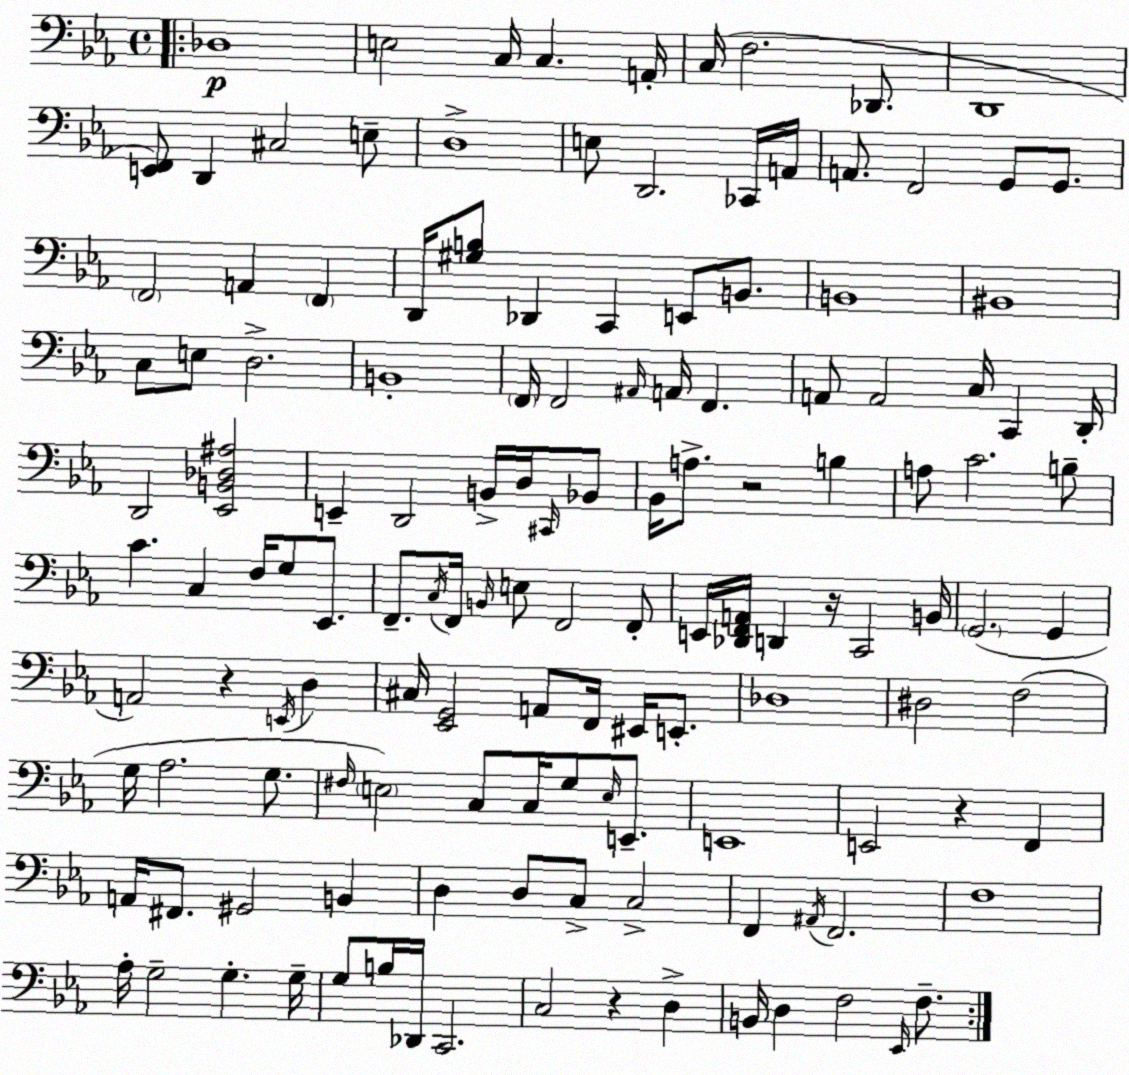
X:1
T:
M:C
L:1/8
K:Eb clef=bass
|: !p!_D,8 | =E,4 C,/2 C,3 .=A,,/2 | (C,/2 F,6 _D,,3/2 | D,,8 |
[=E,,F,,]) D,,2 ^C,4 !tenuto!=E, | !accent!D,8 | =E, D,,6 _C,,/2 =A,,/2 | =A,,3/2 F,,4 G,, G,,3/2 |
F,,4 =A,,2 F,,2 | D,,/2 [^G,=B,] _D,,2 C,,2 =E,, =B,,3/2 | =B,,8 | ^B,,8 |
C, =E, !accent!D,6 | .=B,,8 | F,,/2 F,,4 {^A,,/2} =A,,/2 F,,3 | =A,, =A,,4 C,/2 C,,2 .D,,/2 |
D,,4 [E,,=B,,_D,^A,]4 | !tenuto!=E,,2 D,,4 !accent!=B,,/2 D,/2 {^C,,/2} _B,, | B,,/2 !accent!=A,3/2 z4 =B,2 | =A, C6 !tenuto!=B, |
C3 C,2 F,/2 G, E,,3/2 | !tenuto!F,,3/2 {/C,/2} F,,/2 {=B,,/2} =E, F,,4 .F,, | =E,,/2 [_D,,F,,=A,,]/2 =D,,2 z/2 C,,4 =B,,/2 | (G,,6 G,,2 |
=A,,4) z2 {/=E,,/2} D,2 | ^C,/2 [E,,G,,]4 =A,, F,,/2 ^E,,/2 .=E,,3/2 | _D,8 | ^D,4 (F,4 |
G,/2 A,6 G,3/2 | {^F,/2} =E,4) C, C,/2 G, {=E,/2} !tenuto!=E,,3/2 | =E,,8 | =E,,4 z2 F,,2 |
=A,,/2 ^F,,3/2 ^G,,4 =B,,2 | D,2 D, !accent!C, !accent!C,4 | F,,2 {/^A,,/2} F,,6 | F,8 |
.A,/2 !tenuto!G,4 .G,3 !tenuto!G,/2 | G, =B,/2 _D,,/2 C,,6 | C,4 z2 !accent!D,2 | =B,,/2 D,2 F,4 {E,,/2} !tenuto!F,3/2 :|